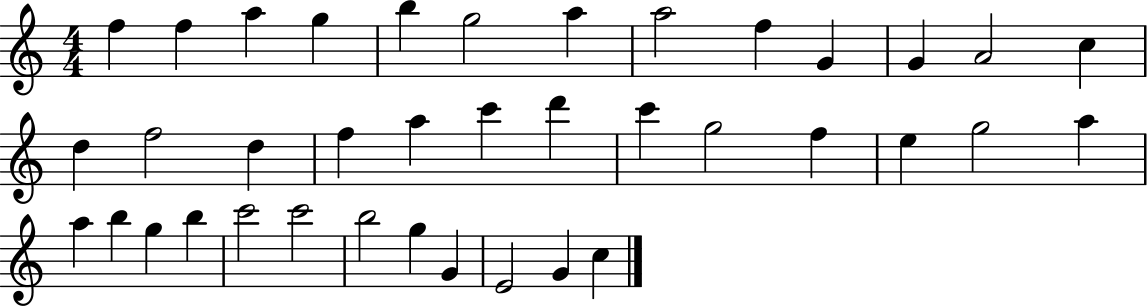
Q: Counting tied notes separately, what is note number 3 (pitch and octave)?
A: A5